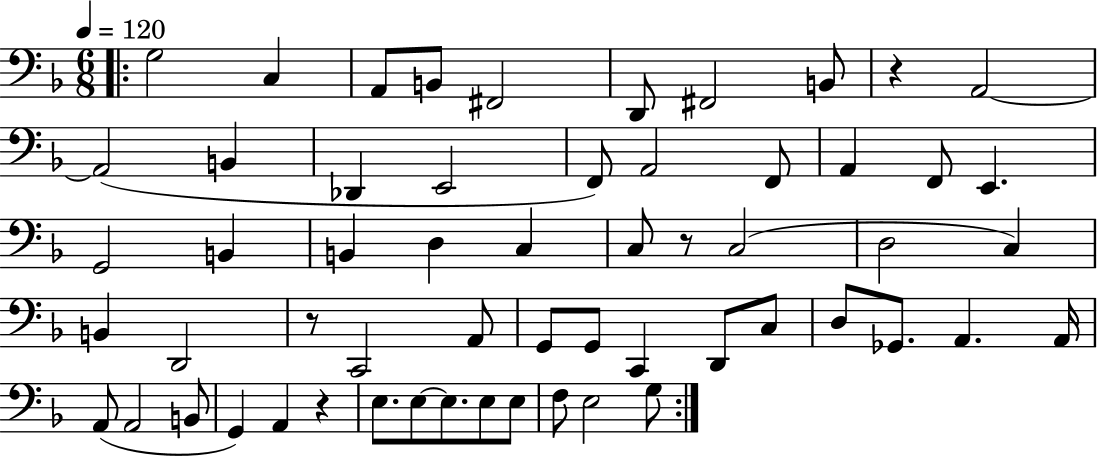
{
  \clef bass
  \numericTimeSignature
  \time 6/8
  \key f \major
  \tempo 4 = 120
  \repeat volta 2 { \bar ".|:" g2 c4 | a,8 b,8 fis,2 | d,8 fis,2 b,8 | r4 a,2~ | \break a,2( b,4 | des,4 e,2 | f,8) a,2 f,8 | a,4 f,8 e,4. | \break g,2 b,4 | b,4 d4 c4 | c8 r8 c2( | d2 c4) | \break b,4 d,2 | r8 c,2 a,8 | g,8 g,8 c,4 d,8 c8 | d8 ges,8. a,4. a,16 | \break a,8( a,2 b,8 | g,4) a,4 r4 | e8. e8~ e8. e8 e8 | f8 e2 g8 | \break }
}